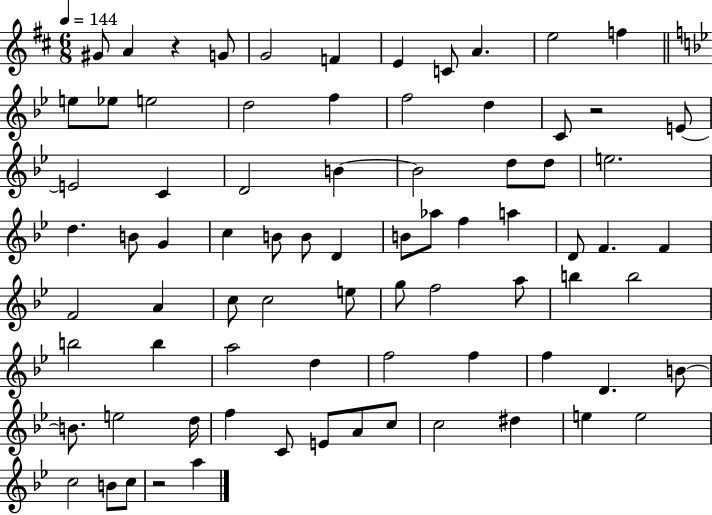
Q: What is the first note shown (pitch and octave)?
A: G#4